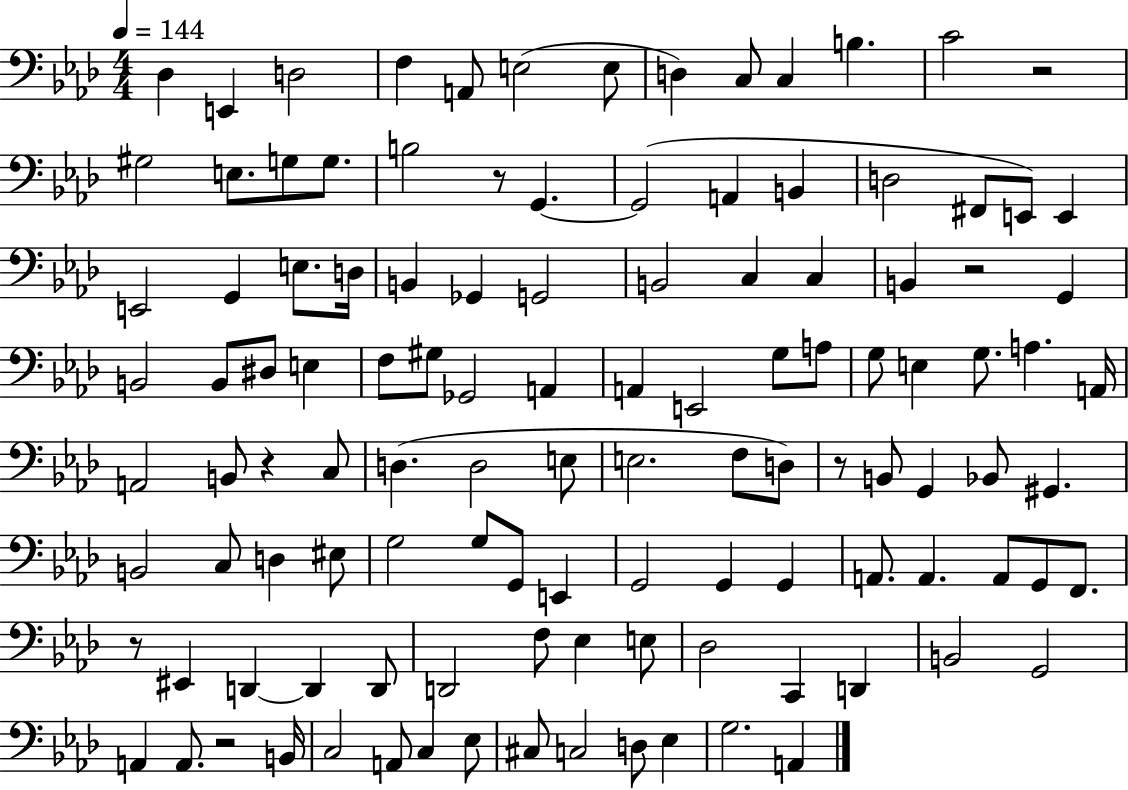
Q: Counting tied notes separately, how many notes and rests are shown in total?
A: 116